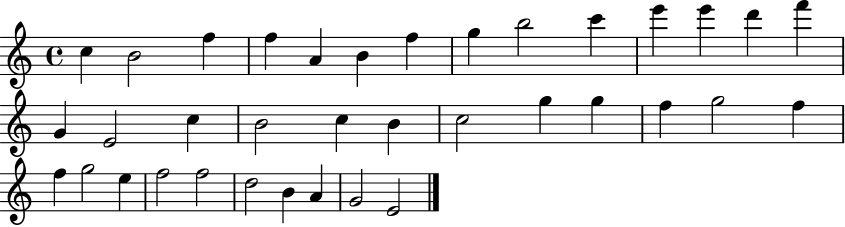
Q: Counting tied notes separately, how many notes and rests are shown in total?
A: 36